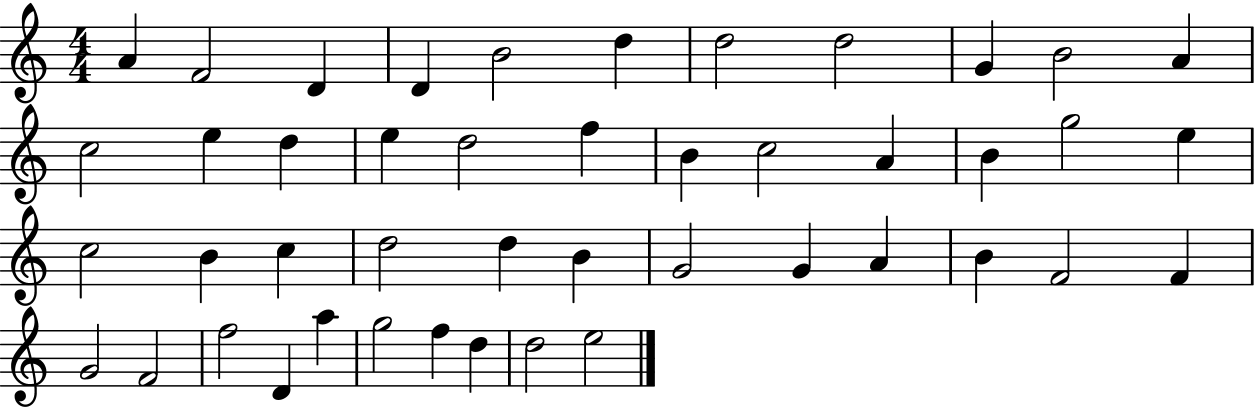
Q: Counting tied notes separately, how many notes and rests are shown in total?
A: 45